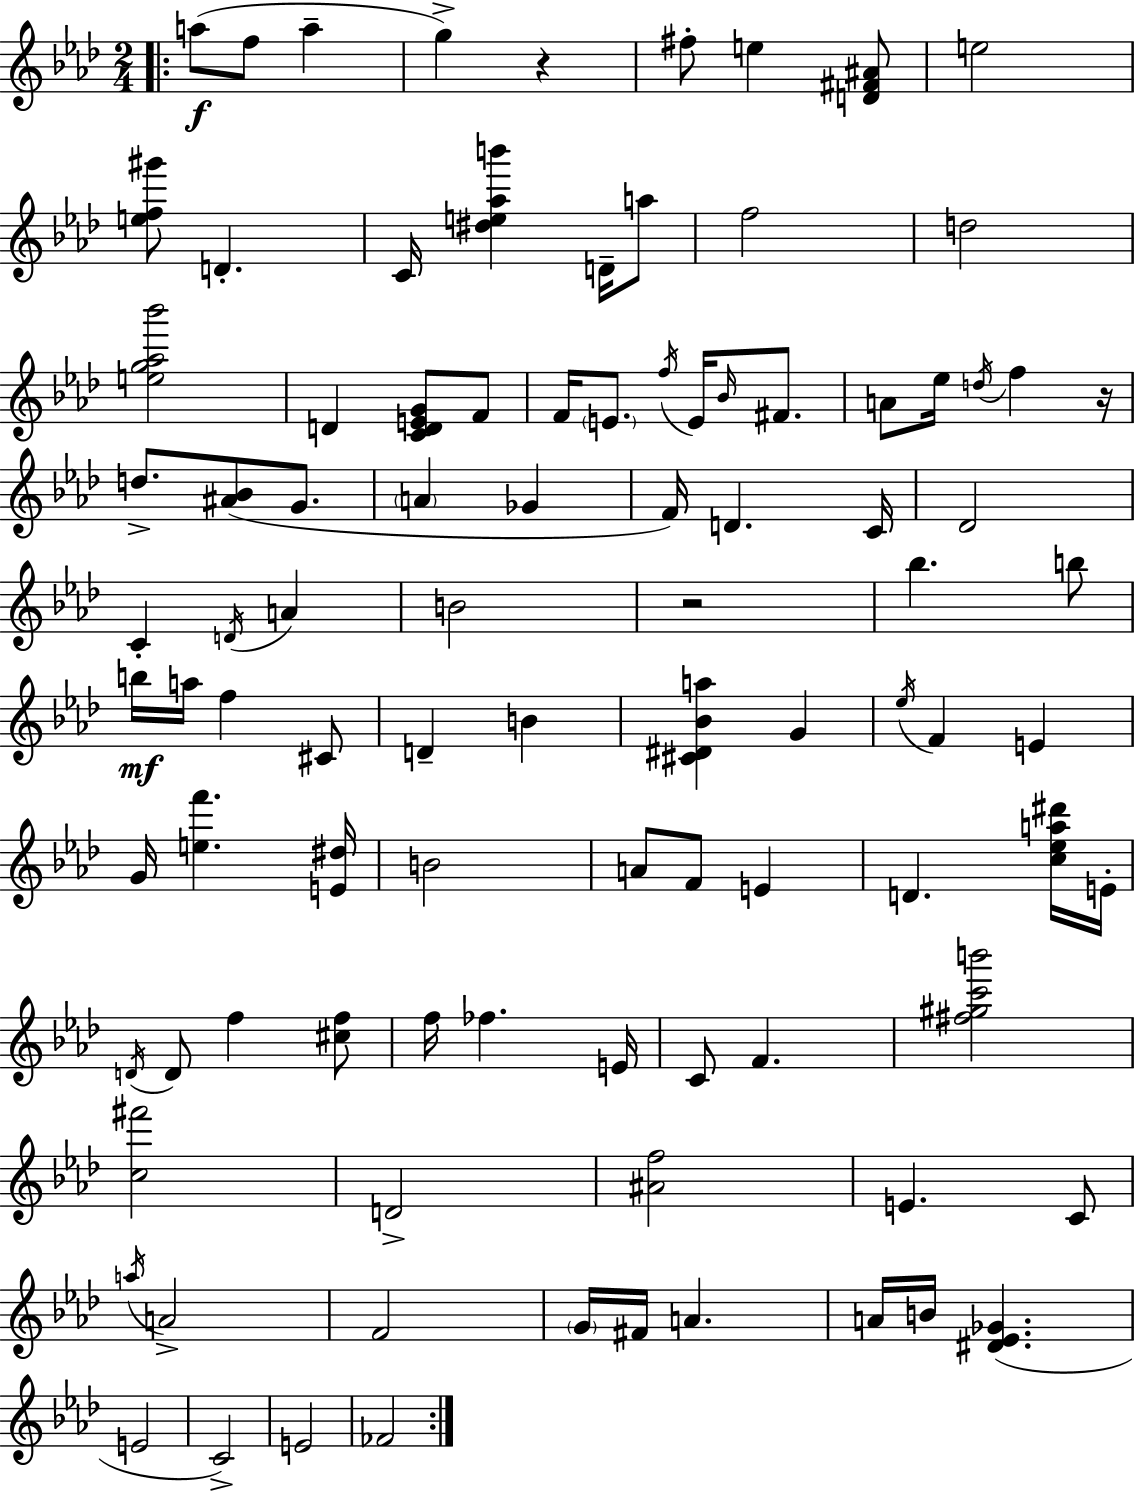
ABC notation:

X:1
T:
M:2/4
L:1/8
K:Fm
|: (!f!=a f !tenuto!=a2 | !accent!g2) z2 | .^f =e2 [=D^F^A] | =e4 |
[=ef^g'] .=D3 | C/2 [^d=ea=b']2 !tenuto!=D/2 =a | f4 | =d4 |
[=egab']4 | =D2 [C=D=EG] F | F/2 =E3/2 {/f/2} =E/2 {B/2} ^F3/2 | =A e/2 {/=d/2} f2 z/2 |
!accent!=d3/2 ([^AB] G3/2 | =A2 _G2 | F/2) =D3 C/2 | D4 |
.C2 {/=D/2} =A2 | =B4 | z4 | b3 =b |
!mf!=b/2 =a/2 f2 ^C | !tenuto!=D2 =B2 | [^C^DB=a]2 G2 | {/e/2} F2 =E2 |
G/2 [=ef']3 [=E^d]/2 | =B4 | =A F =E2 | =D3 [ce=a^d']/2 .=E/2 |
{/=D/2} =D f2 [^cf] | f/2 _f3 =E/2 | C F3 | [^f^gc'=b']4 |
[c^f']4 | !accent!=D4 | [^Af]4 | =E3 C |
{/=a/2} !accent!=A4 | F4 | G/2 ^F/2 =A3 | =A/2 =B/2 ([^DE_G]3 |
=E4 | !accent!C4) | =E4 | _F4 :|